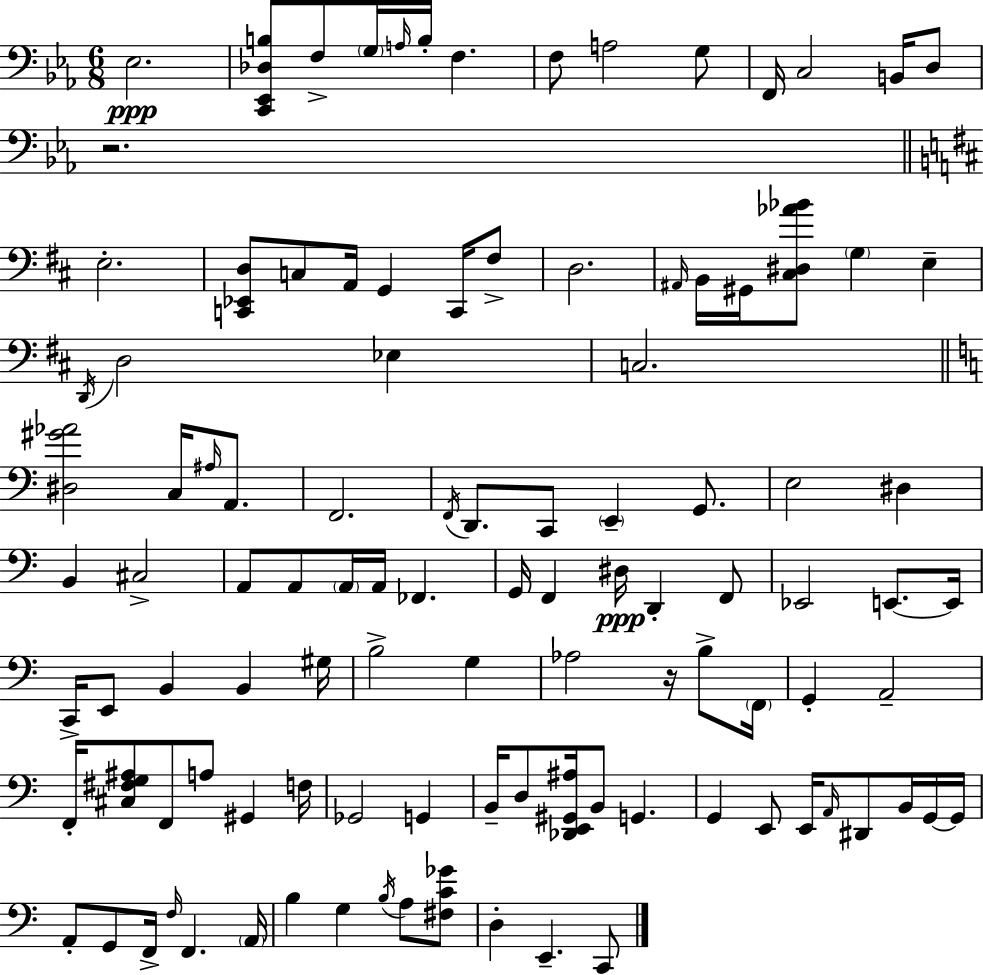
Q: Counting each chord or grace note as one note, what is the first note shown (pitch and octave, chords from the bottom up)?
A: Eb3